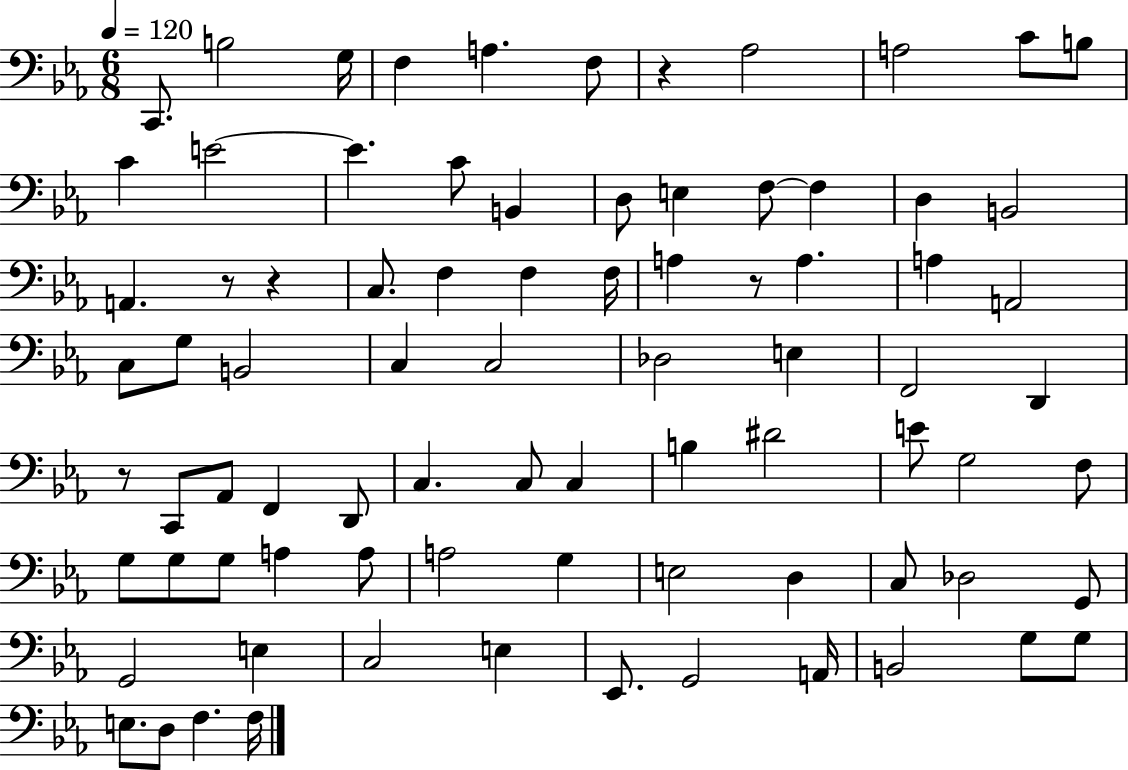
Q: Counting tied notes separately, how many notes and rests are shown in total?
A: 82